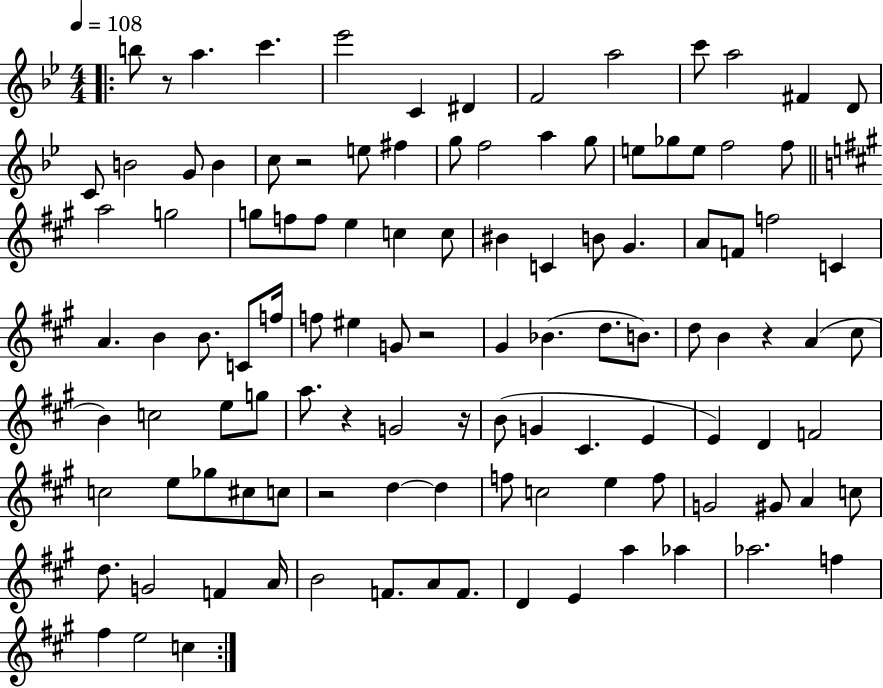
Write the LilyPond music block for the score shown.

{
  \clef treble
  \numericTimeSignature
  \time 4/4
  \key bes \major
  \tempo 4 = 108
  \repeat volta 2 { \bar ".|:" b''8 r8 a''4. c'''4. | ees'''2 c'4 dis'4 | f'2 a''2 | c'''8 a''2 fis'4 d'8 | \break c'8 b'2 g'8 b'4 | c''8 r2 e''8 fis''4 | g''8 f''2 a''4 g''8 | e''8 ges''8 e''8 f''2 f''8 | \break \bar "||" \break \key a \major a''2 g''2 | g''8 f''8 f''8 e''4 c''4 c''8 | bis'4 c'4 b'8 gis'4. | a'8 f'8 f''2 c'4 | \break a'4. b'4 b'8. c'8 f''16 | f''8 eis''4 g'8 r2 | gis'4 bes'4.( d''8. b'8.) | d''8 b'4 r4 a'4( cis''8 | \break b'4) c''2 e''8 g''8 | a''8. r4 g'2 r16 | b'8( g'4 cis'4. e'4 | e'4) d'4 f'2 | \break c''2 e''8 ges''8 cis''8 c''8 | r2 d''4~ d''4 | f''8 c''2 e''4 f''8 | g'2 gis'8 a'4 c''8 | \break d''8. g'2 f'4 a'16 | b'2 f'8. a'8 f'8. | d'4 e'4 a''4 aes''4 | aes''2. f''4 | \break fis''4 e''2 c''4 | }
}